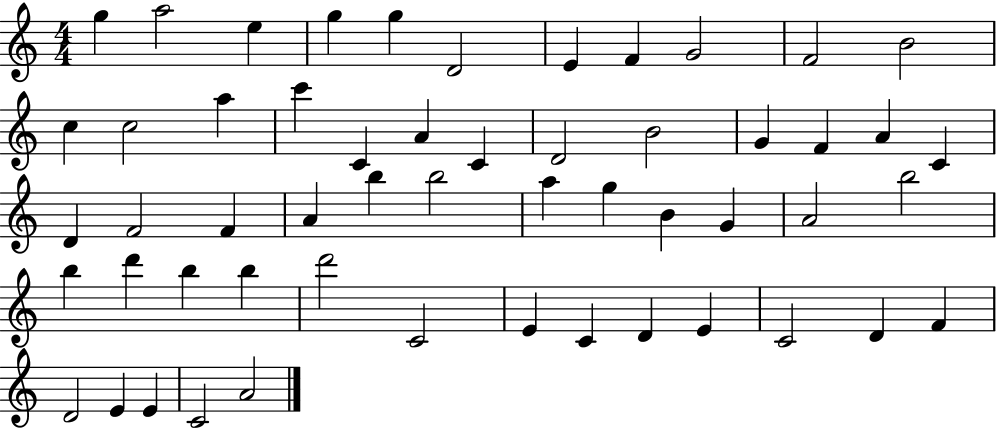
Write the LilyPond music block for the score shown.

{
  \clef treble
  \numericTimeSignature
  \time 4/4
  \key c \major
  g''4 a''2 e''4 | g''4 g''4 d'2 | e'4 f'4 g'2 | f'2 b'2 | \break c''4 c''2 a''4 | c'''4 c'4 a'4 c'4 | d'2 b'2 | g'4 f'4 a'4 c'4 | \break d'4 f'2 f'4 | a'4 b''4 b''2 | a''4 g''4 b'4 g'4 | a'2 b''2 | \break b''4 d'''4 b''4 b''4 | d'''2 c'2 | e'4 c'4 d'4 e'4 | c'2 d'4 f'4 | \break d'2 e'4 e'4 | c'2 a'2 | \bar "|."
}